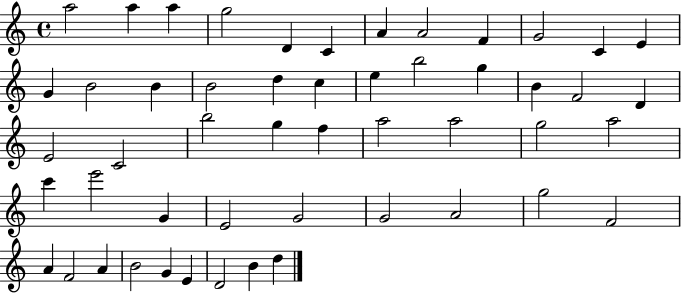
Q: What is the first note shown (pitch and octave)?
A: A5